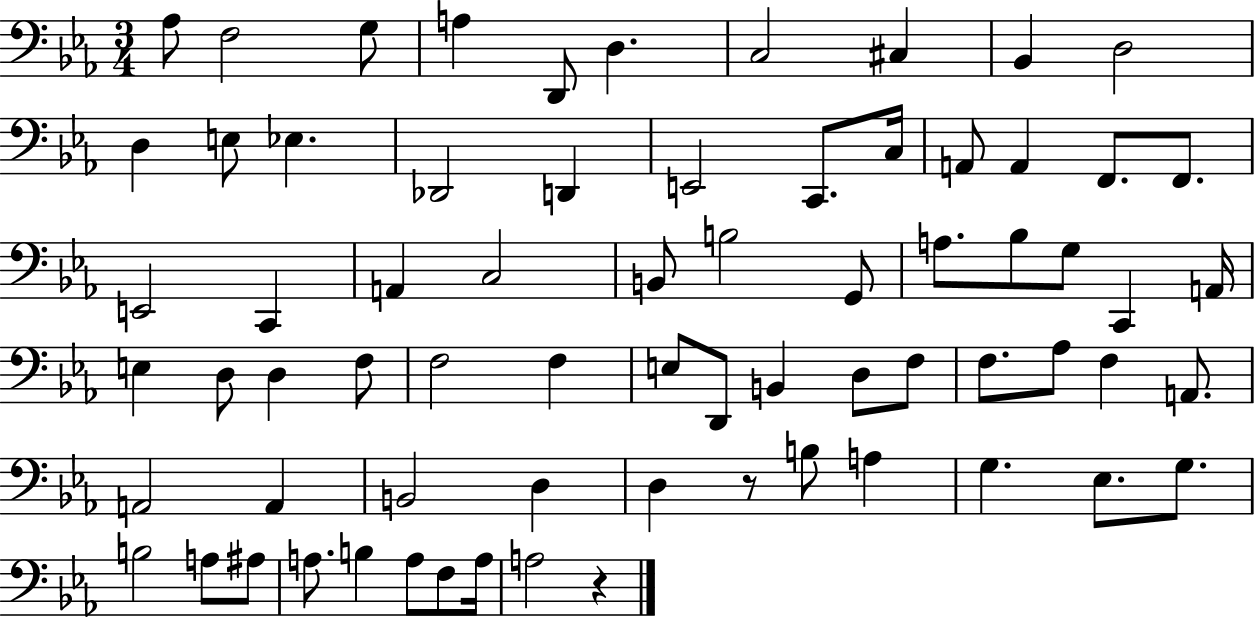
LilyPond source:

{
  \clef bass
  \numericTimeSignature
  \time 3/4
  \key ees \major
  aes8 f2 g8 | a4 d,8 d4. | c2 cis4 | bes,4 d2 | \break d4 e8 ees4. | des,2 d,4 | e,2 c,8. c16 | a,8 a,4 f,8. f,8. | \break e,2 c,4 | a,4 c2 | b,8 b2 g,8 | a8. bes8 g8 c,4 a,16 | \break e4 d8 d4 f8 | f2 f4 | e8 d,8 b,4 d8 f8 | f8. aes8 f4 a,8. | \break a,2 a,4 | b,2 d4 | d4 r8 b8 a4 | g4. ees8. g8. | \break b2 a8 ais8 | a8. b4 a8 f8 a16 | a2 r4 | \bar "|."
}